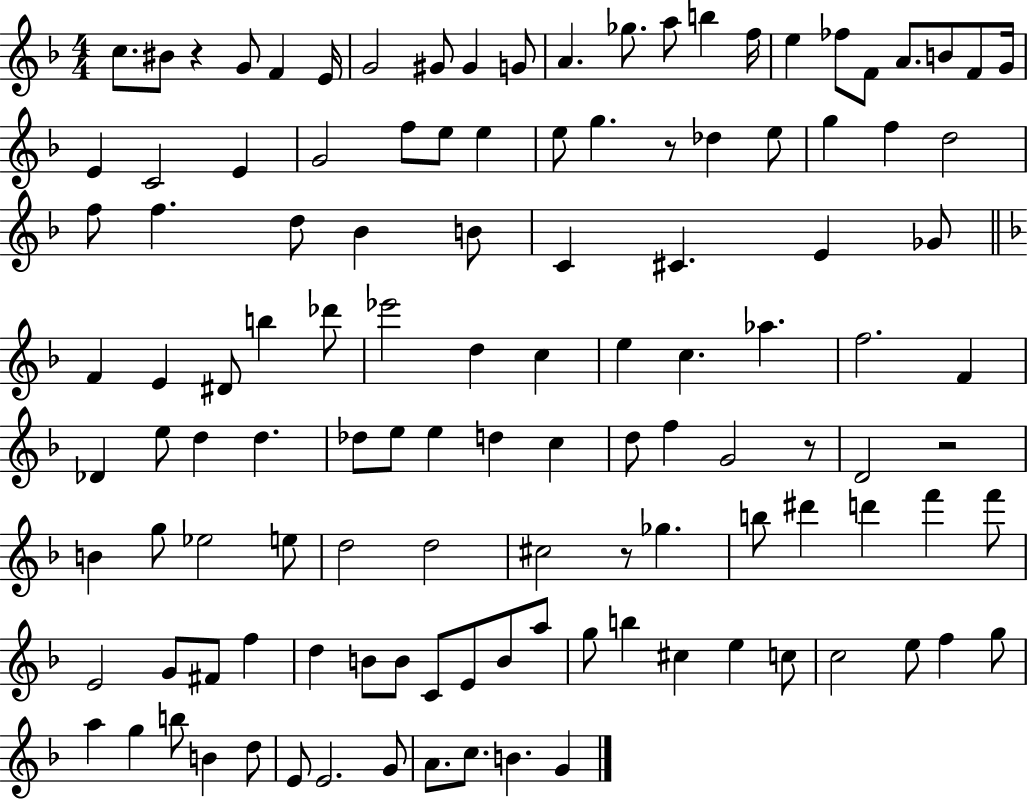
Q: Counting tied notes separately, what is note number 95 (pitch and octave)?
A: G5